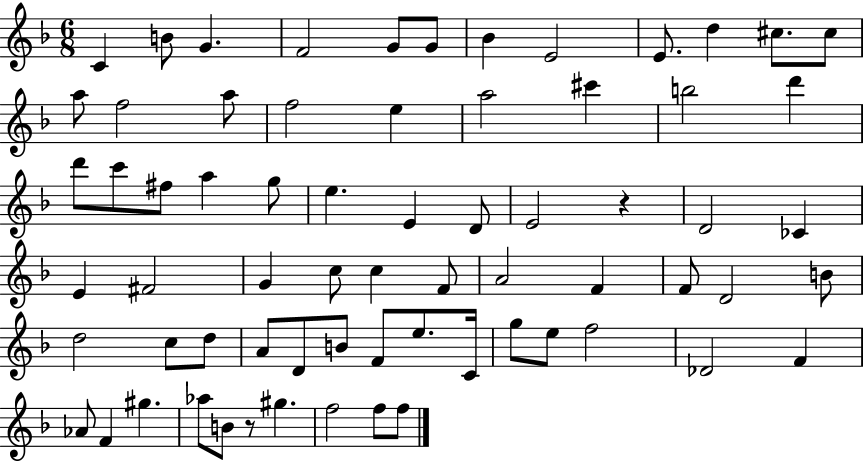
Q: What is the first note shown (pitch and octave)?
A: C4